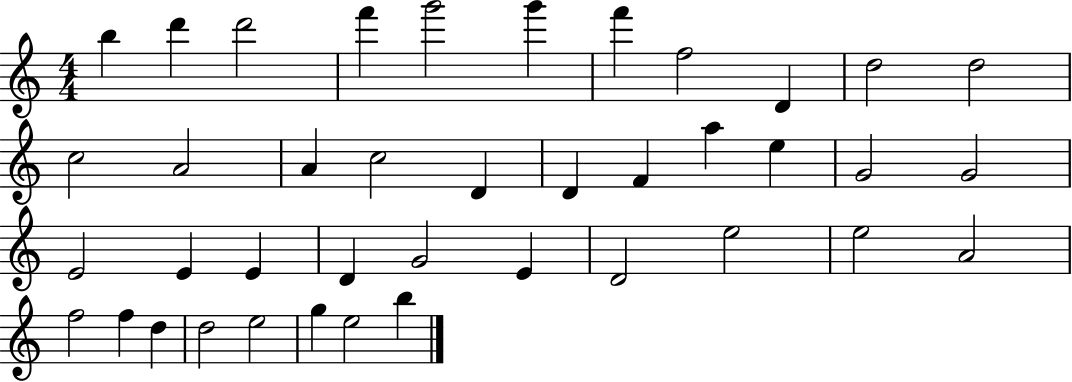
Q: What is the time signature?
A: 4/4